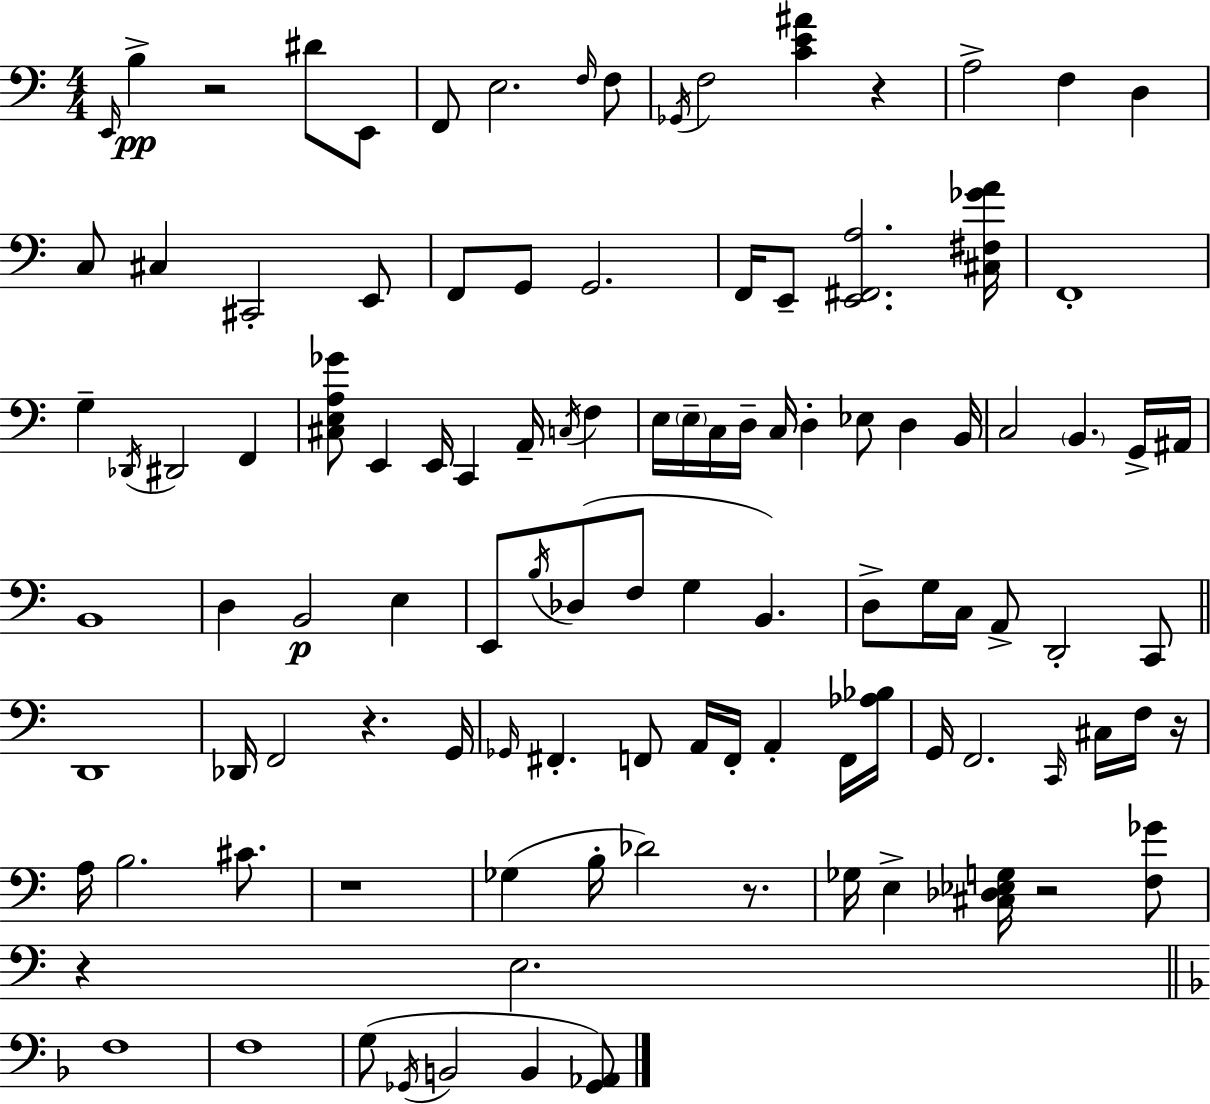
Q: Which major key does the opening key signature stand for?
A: C major